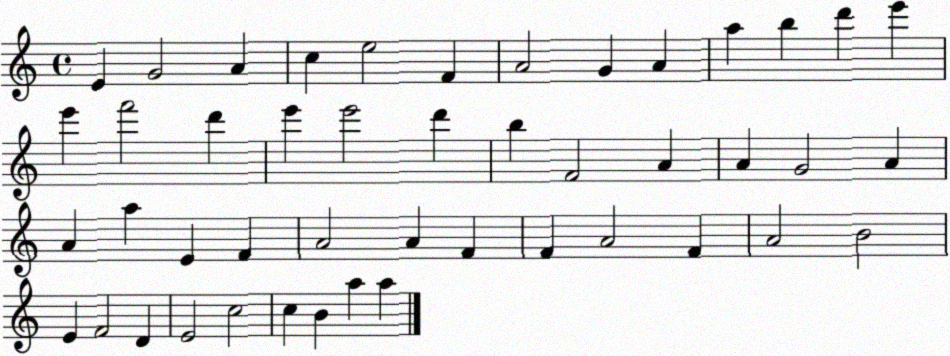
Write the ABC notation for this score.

X:1
T:
M:C
L:1/8
K:C
E2 G4 A2 | c2 e4 F2 | A4 G2 A2 | a2 b2 d'2 e'2 |
e'2 f'4 d'2 | e'2 e'4 d'2 | b2 F4 A2 | A2 G4 A2 |
A2 a2 E2 F2 | A4 A2 F2 | F2 A4 F2 | A4 B4 |
E2 F4 D2 | E4 c4 | c2 B2 a2 a2 |]